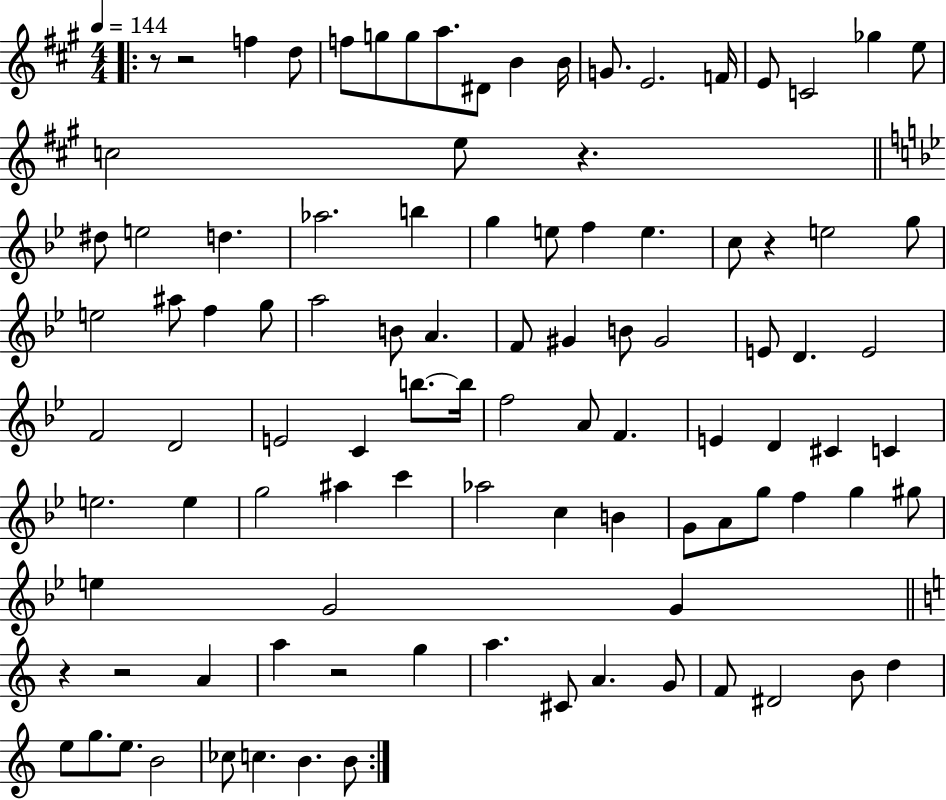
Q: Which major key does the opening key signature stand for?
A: A major